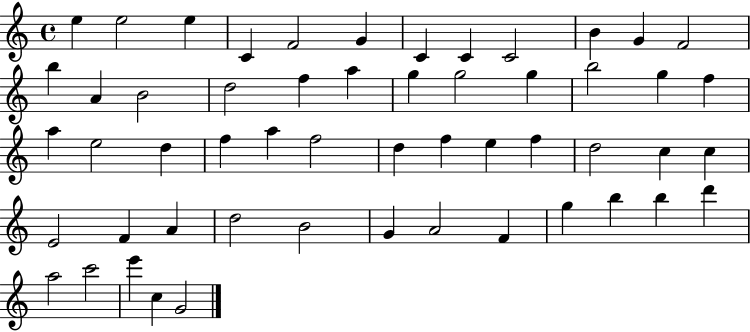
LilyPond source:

{
  \clef treble
  \time 4/4
  \defaultTimeSignature
  \key c \major
  e''4 e''2 e''4 | c'4 f'2 g'4 | c'4 c'4 c'2 | b'4 g'4 f'2 | \break b''4 a'4 b'2 | d''2 f''4 a''4 | g''4 g''2 g''4 | b''2 g''4 f''4 | \break a''4 e''2 d''4 | f''4 a''4 f''2 | d''4 f''4 e''4 f''4 | d''2 c''4 c''4 | \break e'2 f'4 a'4 | d''2 b'2 | g'4 a'2 f'4 | g''4 b''4 b''4 d'''4 | \break a''2 c'''2 | e'''4 c''4 g'2 | \bar "|."
}